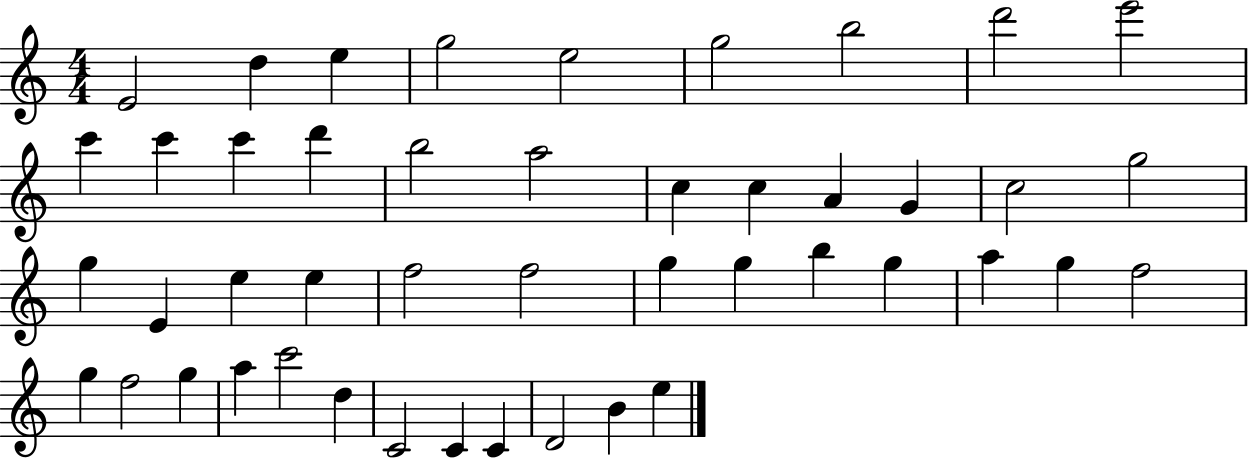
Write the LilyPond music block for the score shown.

{
  \clef treble
  \numericTimeSignature
  \time 4/4
  \key c \major
  e'2 d''4 e''4 | g''2 e''2 | g''2 b''2 | d'''2 e'''2 | \break c'''4 c'''4 c'''4 d'''4 | b''2 a''2 | c''4 c''4 a'4 g'4 | c''2 g''2 | \break g''4 e'4 e''4 e''4 | f''2 f''2 | g''4 g''4 b''4 g''4 | a''4 g''4 f''2 | \break g''4 f''2 g''4 | a''4 c'''2 d''4 | c'2 c'4 c'4 | d'2 b'4 e''4 | \break \bar "|."
}